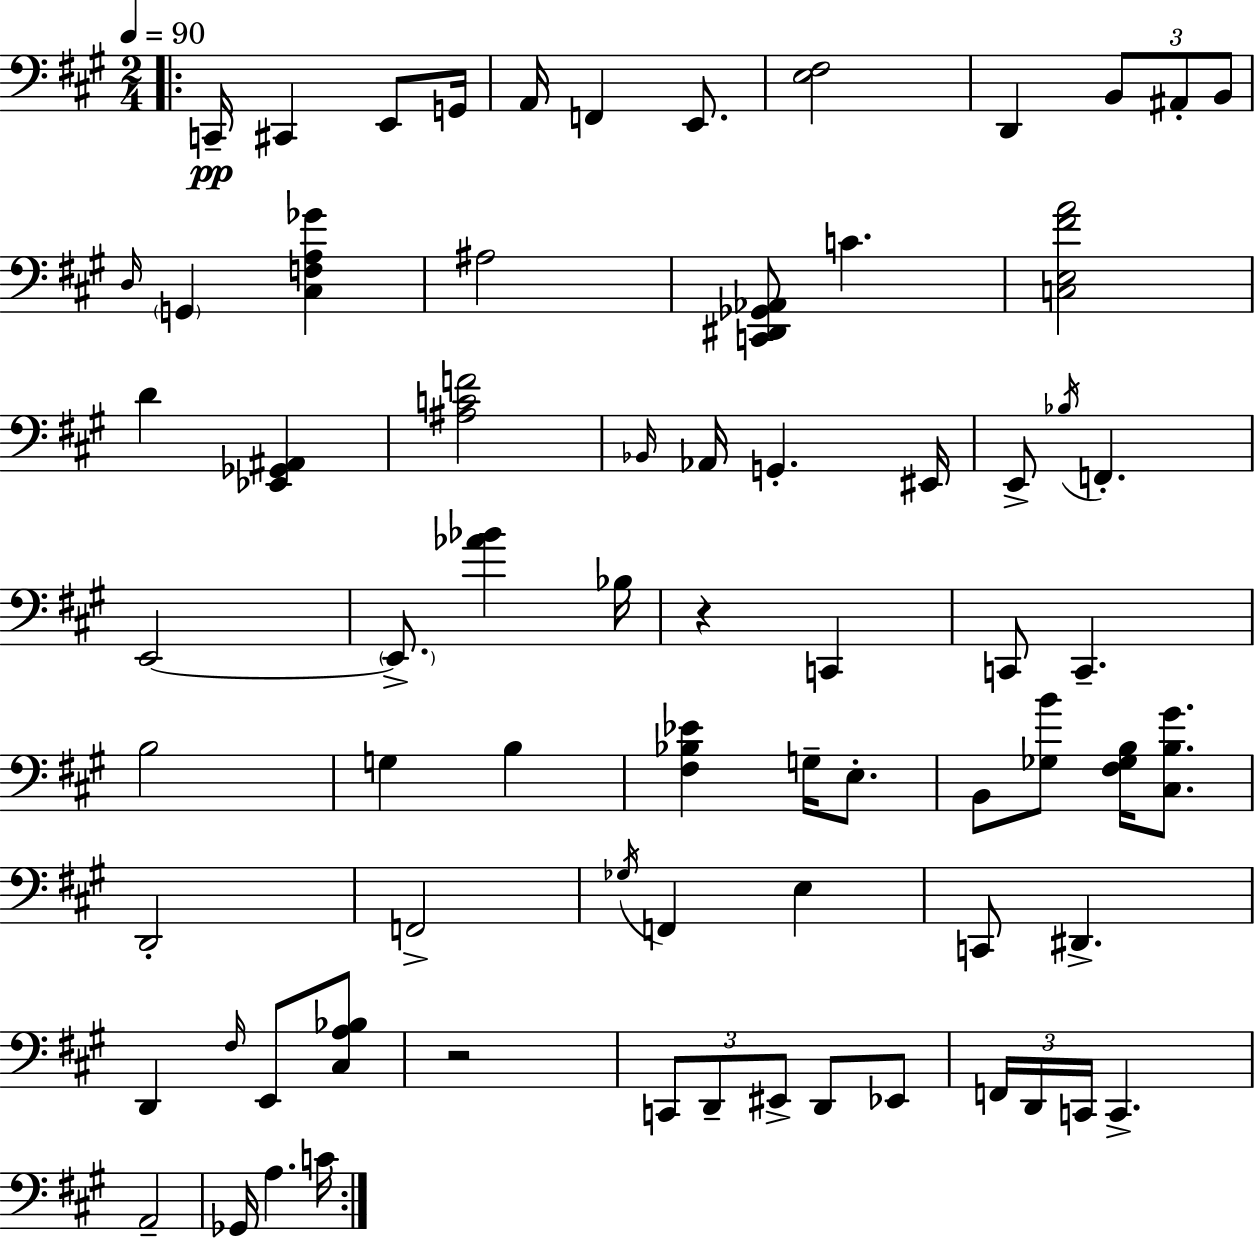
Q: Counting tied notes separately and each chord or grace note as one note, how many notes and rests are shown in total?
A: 72